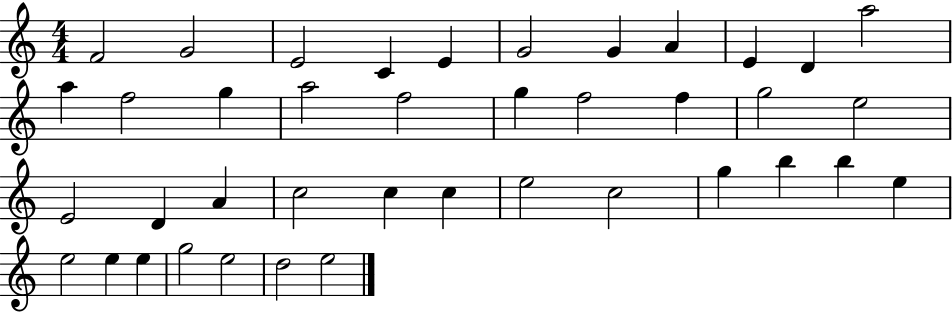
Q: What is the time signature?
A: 4/4